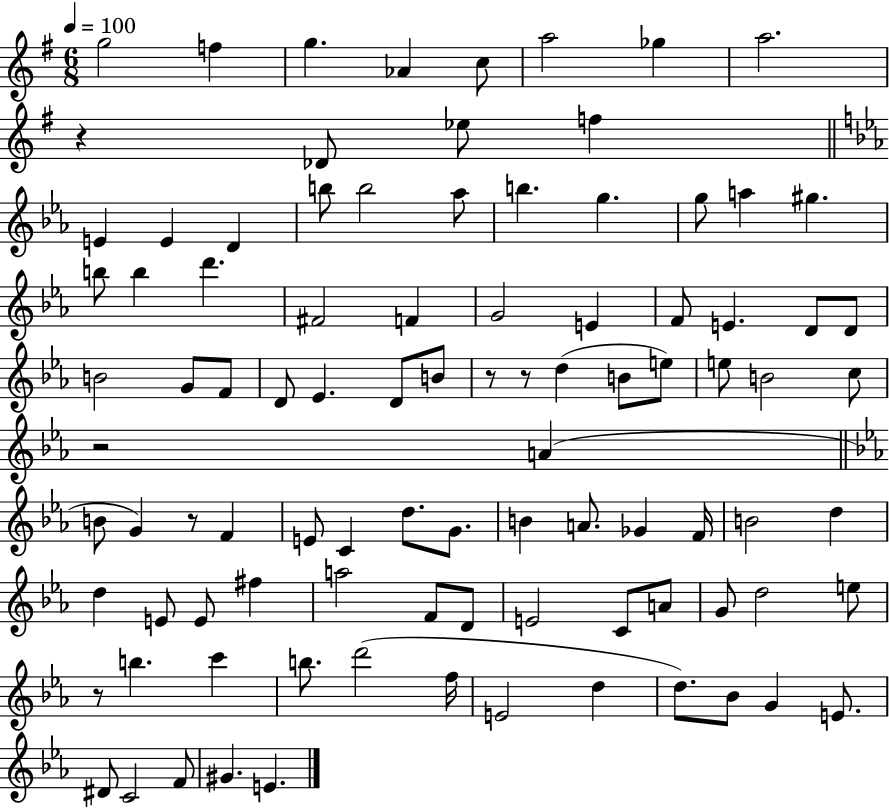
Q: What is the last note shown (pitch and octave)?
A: E4